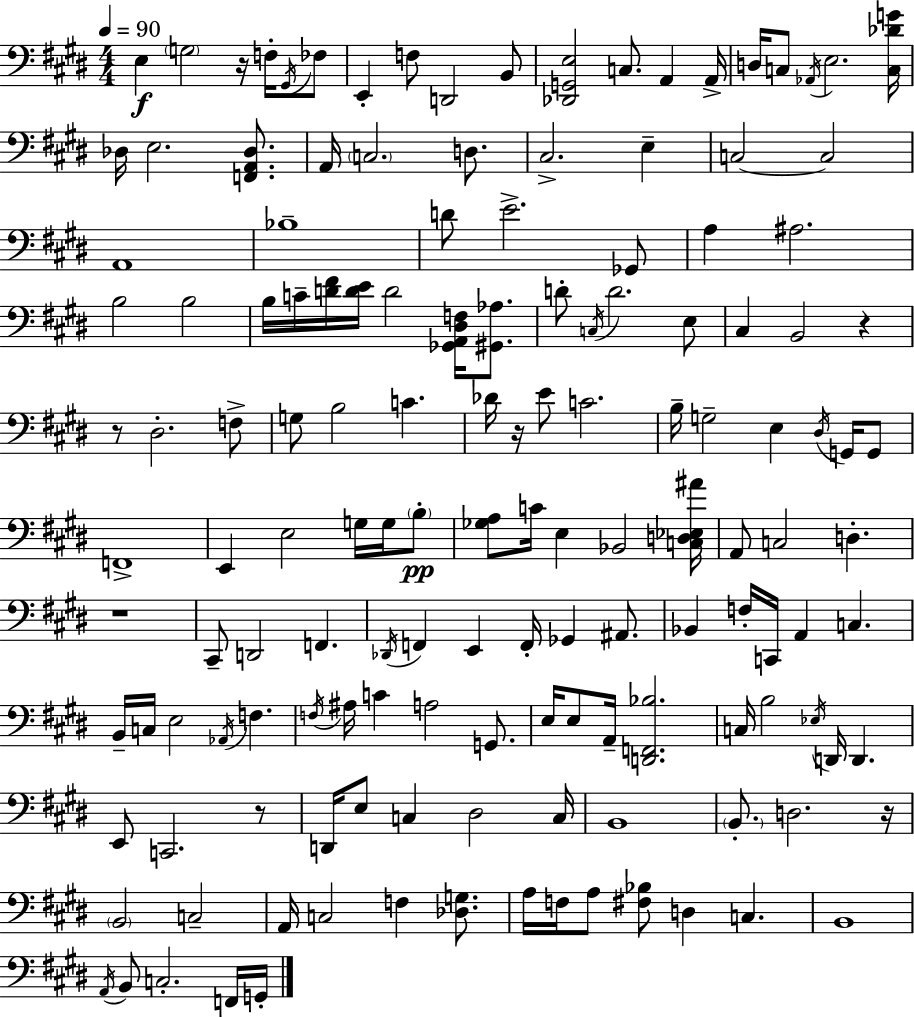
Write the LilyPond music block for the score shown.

{
  \clef bass
  \numericTimeSignature
  \time 4/4
  \key e \major
  \tempo 4 = 90
  e4\f \parenthesize g2 r16 f16-. \acciaccatura { gis,16 } fes8 | e,4-. f8 d,2 b,8 | <des, g, e>2 c8. a,4 a,16-> | d16 c8 \acciaccatura { aes,16 } e2. <c des' g'>16 | \break des16 e2. <f, a, des>8. | a,16 \parenthesize c2. d8. | cis2.-> e4-- | c2~ c2 | \break a,1 | bes1-- | d'8 e'2.-> ges,8 | a4 ais2. | \break b2 b2 | b16 c'16-- <d' fis'>16 <d' e'>16 d'2 <ges, a, dis f>16 <gis, aes>8. | d'8-. \acciaccatura { c16 } d'2. e8 | cis4 b,2 r4 | \break r8 dis2.-. f8-> | g8 b2 c'4. | des'16 r16 e'8 c'2. | b16-- g2-- e4 \acciaccatura { dis16 } g,16 g,8 | \break f,1-> | e,4 e2 g16 g16 \parenthesize b8-.\pp | <ges a>8 c'16 e4 bes,2 <c d ees ais'>16 | a,8 c2 d4.-. | \break r1 | cis,8-- d,2 f,4. | \acciaccatura { des,16 } f,4 e,4 f,16-. ges,4 ais,8. | bes,4 f16-. c,16 a,4 c4. | \break b,16-- c16 e2 \acciaccatura { aes,16 } f4. | \acciaccatura { f16 } ais16 c'4 a2 g,8. | e16 e8 a,16-- <d, f, bes>2. | c16 b2 \acciaccatura { ees16 } d,16 d,4. | \break e,8 c,2. r8 | d,16 e8 c4 dis2 c16 | b,1 | \parenthesize b,8.-. d2. r16 | \break \parenthesize b,2 c2-- | a,16 c2 f4 <des g>8. | a16 f16 a8 <fis bes>8 d4 c4. | b,1 | \break \acciaccatura { a,16 } b,8 c2.-. f,16 g,16-. | \bar "|."
}